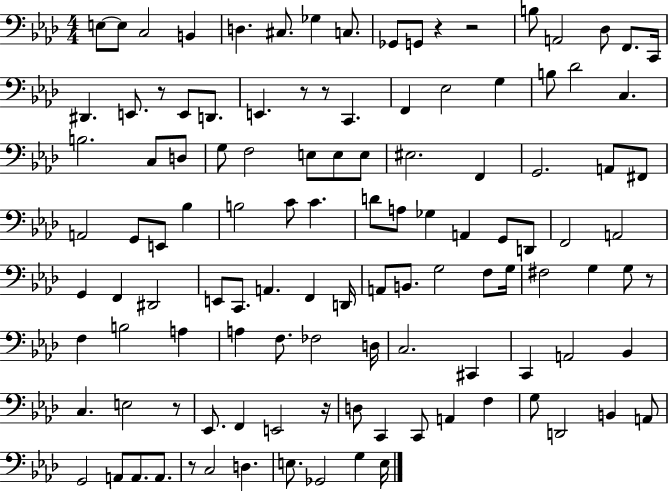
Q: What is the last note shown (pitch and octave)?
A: E3